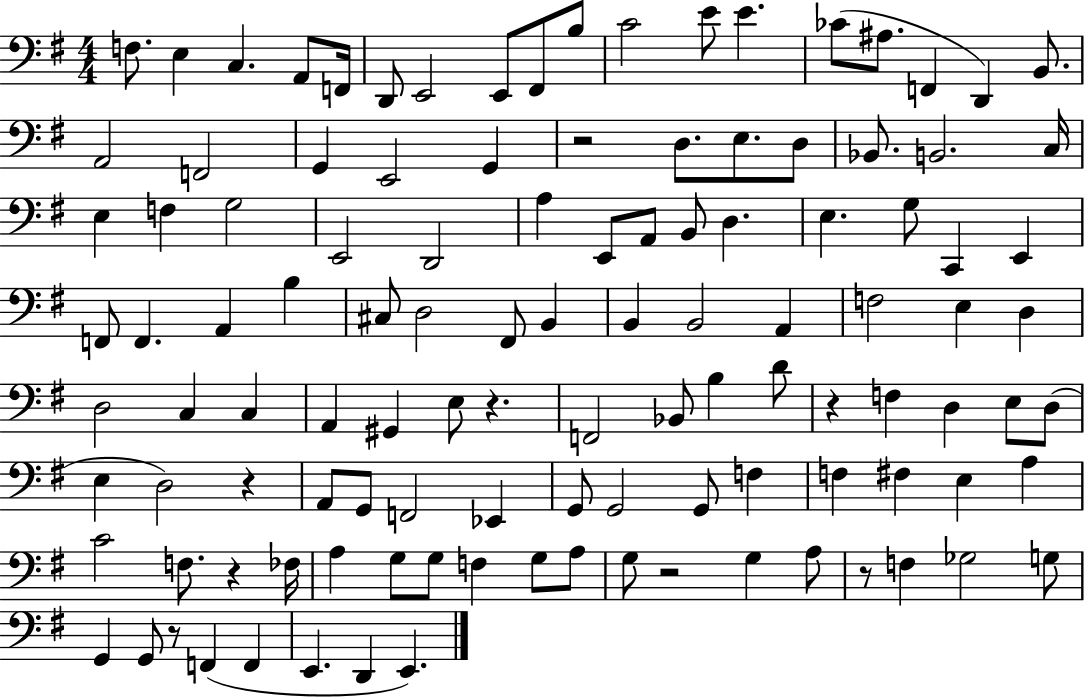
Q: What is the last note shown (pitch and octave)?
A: E2